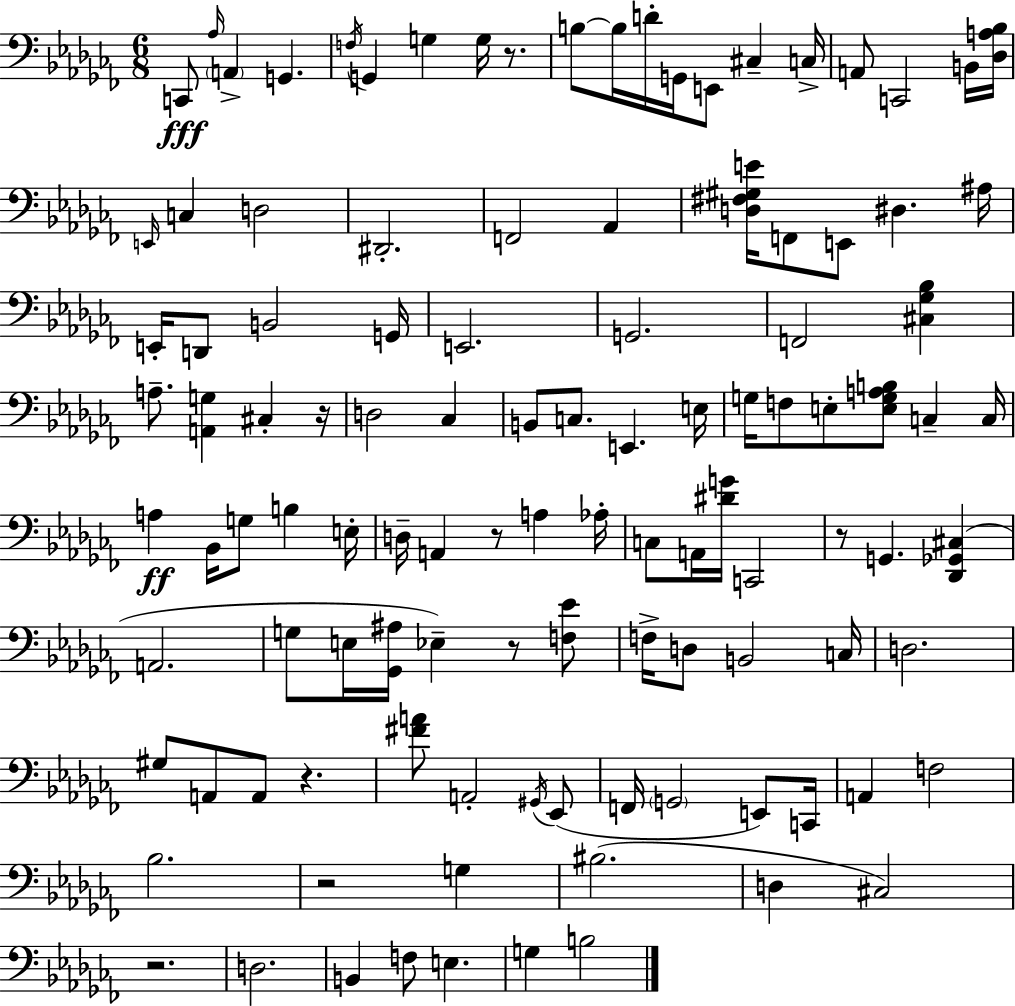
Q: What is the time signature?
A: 6/8